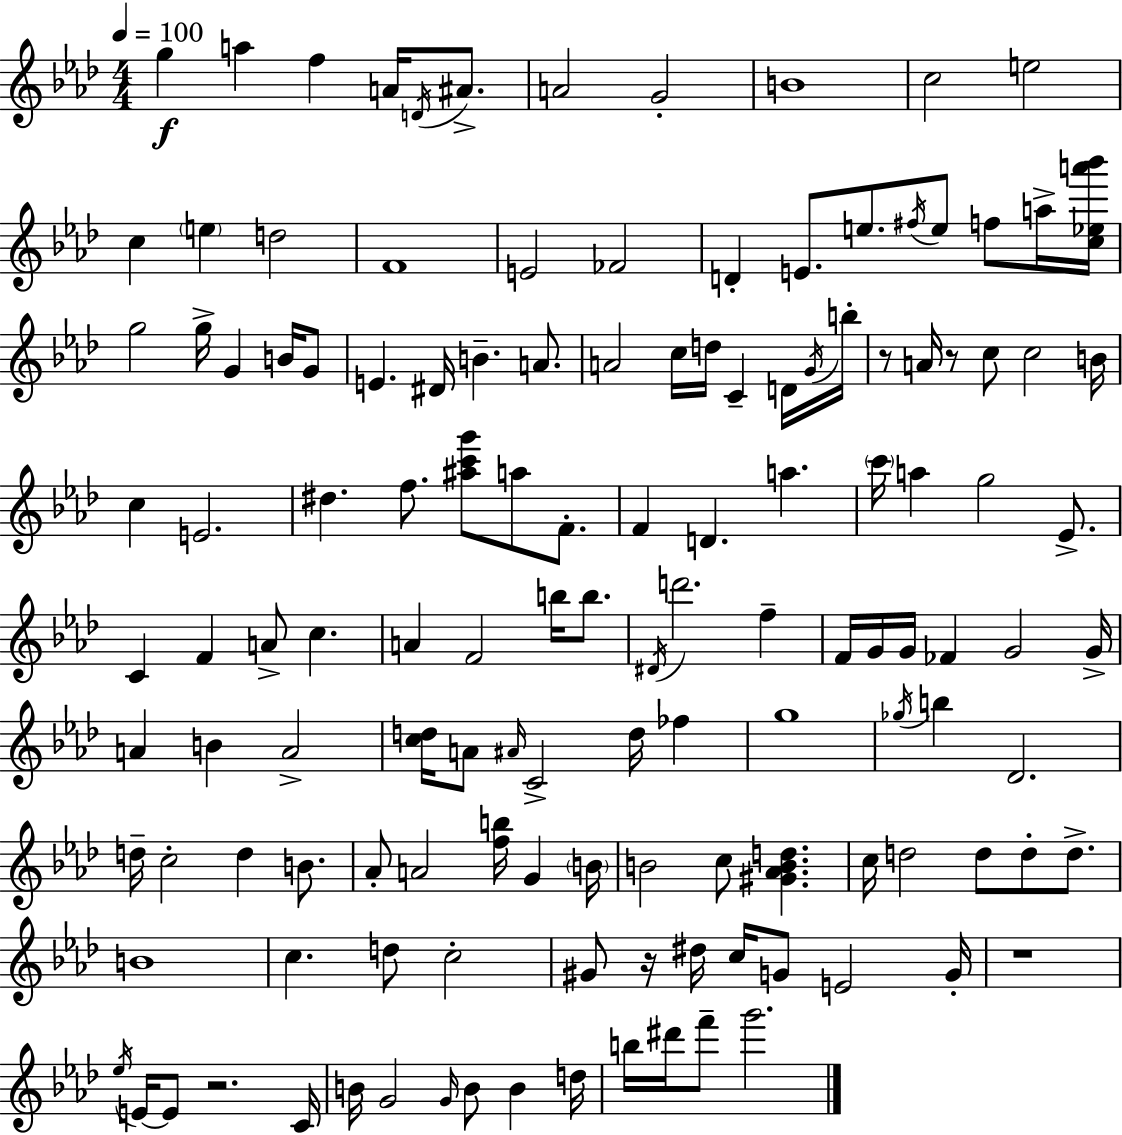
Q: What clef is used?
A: treble